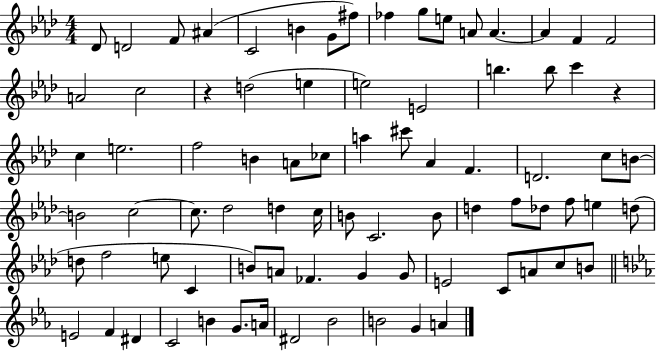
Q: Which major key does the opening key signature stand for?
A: Ab major